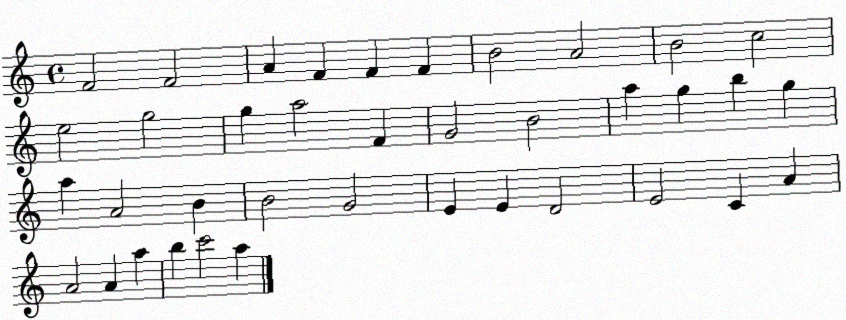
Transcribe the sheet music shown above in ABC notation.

X:1
T:
M:C
L:1/8
K:C
F4 F4 | A2 F2 F2 F2 | B4 A4 | B4 c4 |
e4 g4 | g2 a4 F2 | G4 B4 | a2 g2 b2 g2 |
a2 A4 B2 | B4 G4 | E2 E2 D4 | E4 C2 A2 |
A4 A2 a2 | b2 c'4 a2 |]